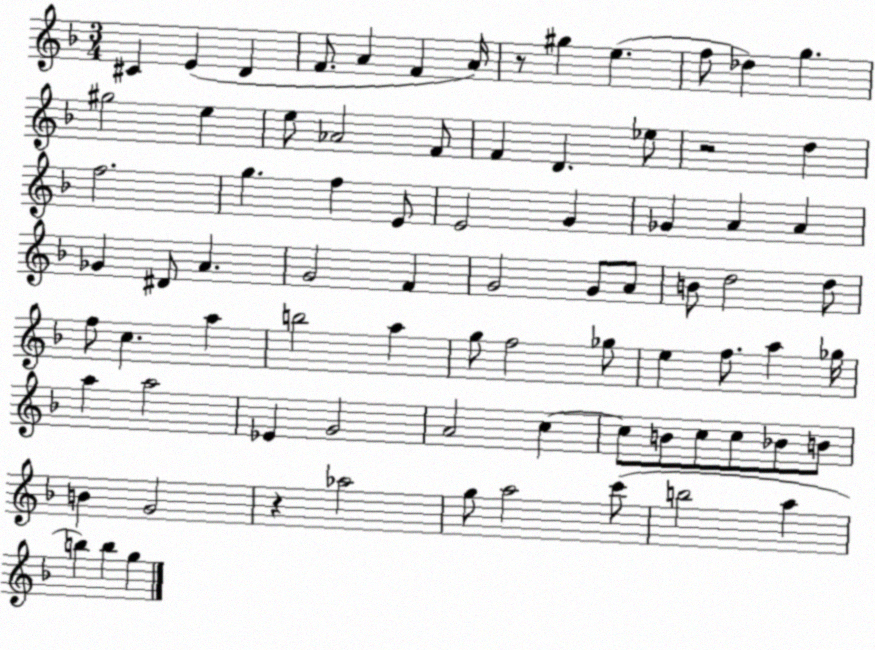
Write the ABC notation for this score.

X:1
T:
M:3/4
L:1/8
K:F
^C2 (E2 D2 | F3/2 A2 F2 A/2) | z ^g2 (e3 | f _d2) g3 |
^g4 e2 | e _A4 F | F2 D3 _e | z4 d2 |
f6 | g3 f2 E | E4 G2 | _G2 A2 A2 |
_G2 ^D A3 | G4 F2 | G4 G A | =B d4 d |
f c3 a2 | =b4 a2 | g f4 _g | e2 f3/2 a2 _g/2 |
a2 a4 | _E2 G4 | A4 c2- | c =B c c _B =B |
=B2 G4 | z2 _a4 | g a4 (c' | =b4 a2 |
=b2) =b2 g2 |]